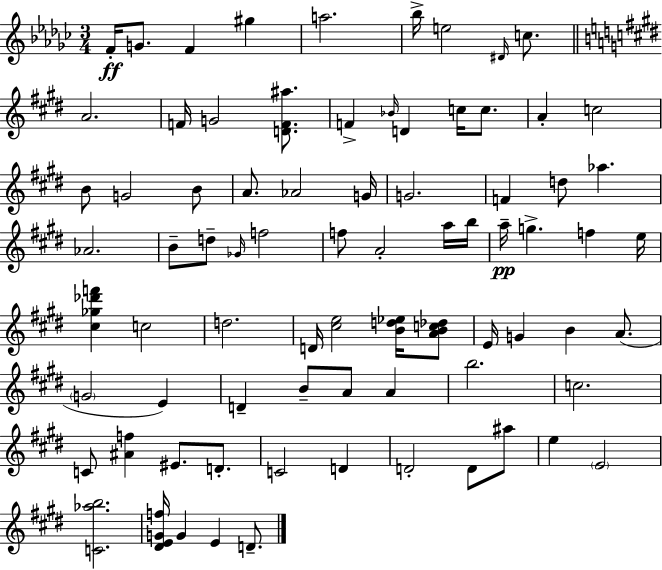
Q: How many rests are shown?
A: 0